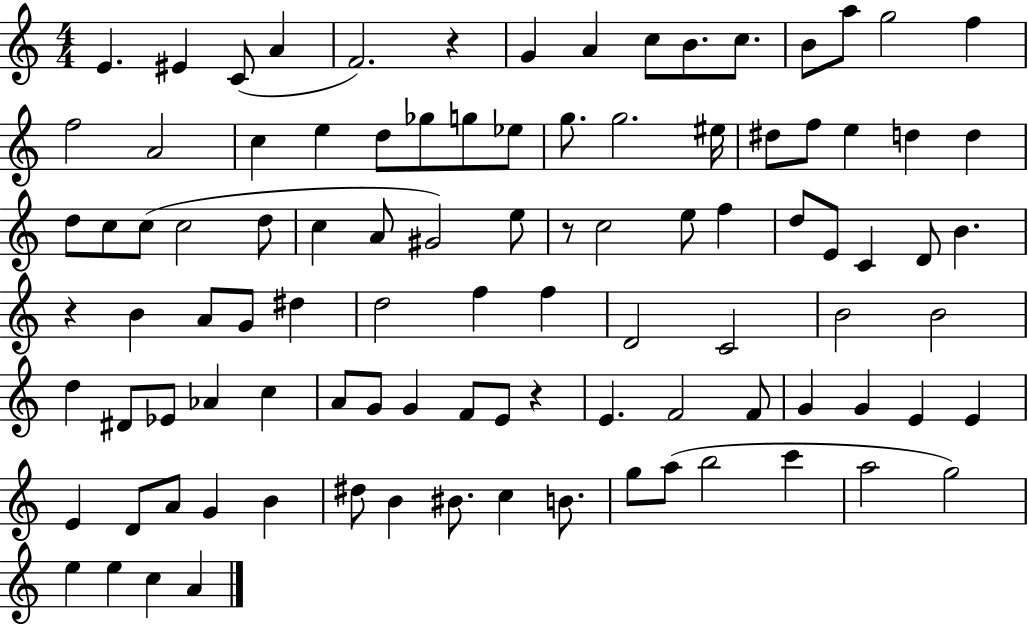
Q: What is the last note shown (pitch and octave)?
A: A4